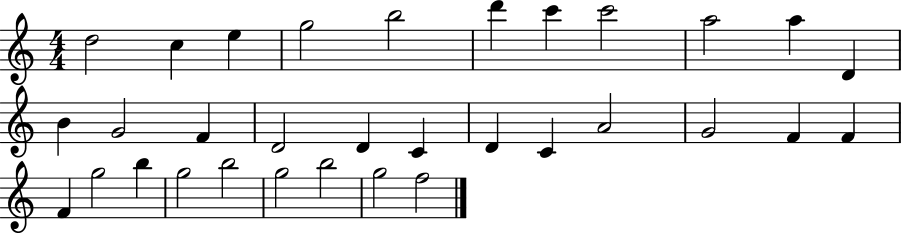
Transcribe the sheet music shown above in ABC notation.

X:1
T:
M:4/4
L:1/8
K:C
d4 c2 e2 | g4 b4 | d'2 c'2 c'4 | a4 a2 D2 |
B2 G4 F2 | D4 D2 C2 | D2 C2 A4 | G4 F2 F2 |
F2 g4 b2 | g4 b4 | g4 b4 | g4 f4 |]